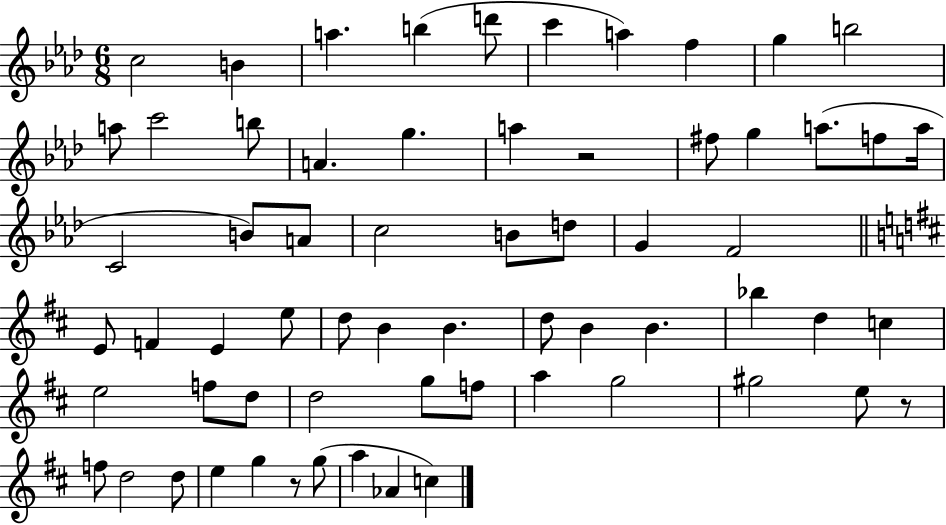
C5/h B4/q A5/q. B5/q D6/e C6/q A5/q F5/q G5/q B5/h A5/e C6/h B5/e A4/q. G5/q. A5/q R/h F#5/e G5/q A5/e. F5/e A5/s C4/h B4/e A4/e C5/h B4/e D5/e G4/q F4/h E4/e F4/q E4/q E5/e D5/e B4/q B4/q. D5/e B4/q B4/q. Bb5/q D5/q C5/q E5/h F5/e D5/e D5/h G5/e F5/e A5/q G5/h G#5/h E5/e R/e F5/e D5/h D5/e E5/q G5/q R/e G5/e A5/q Ab4/q C5/q